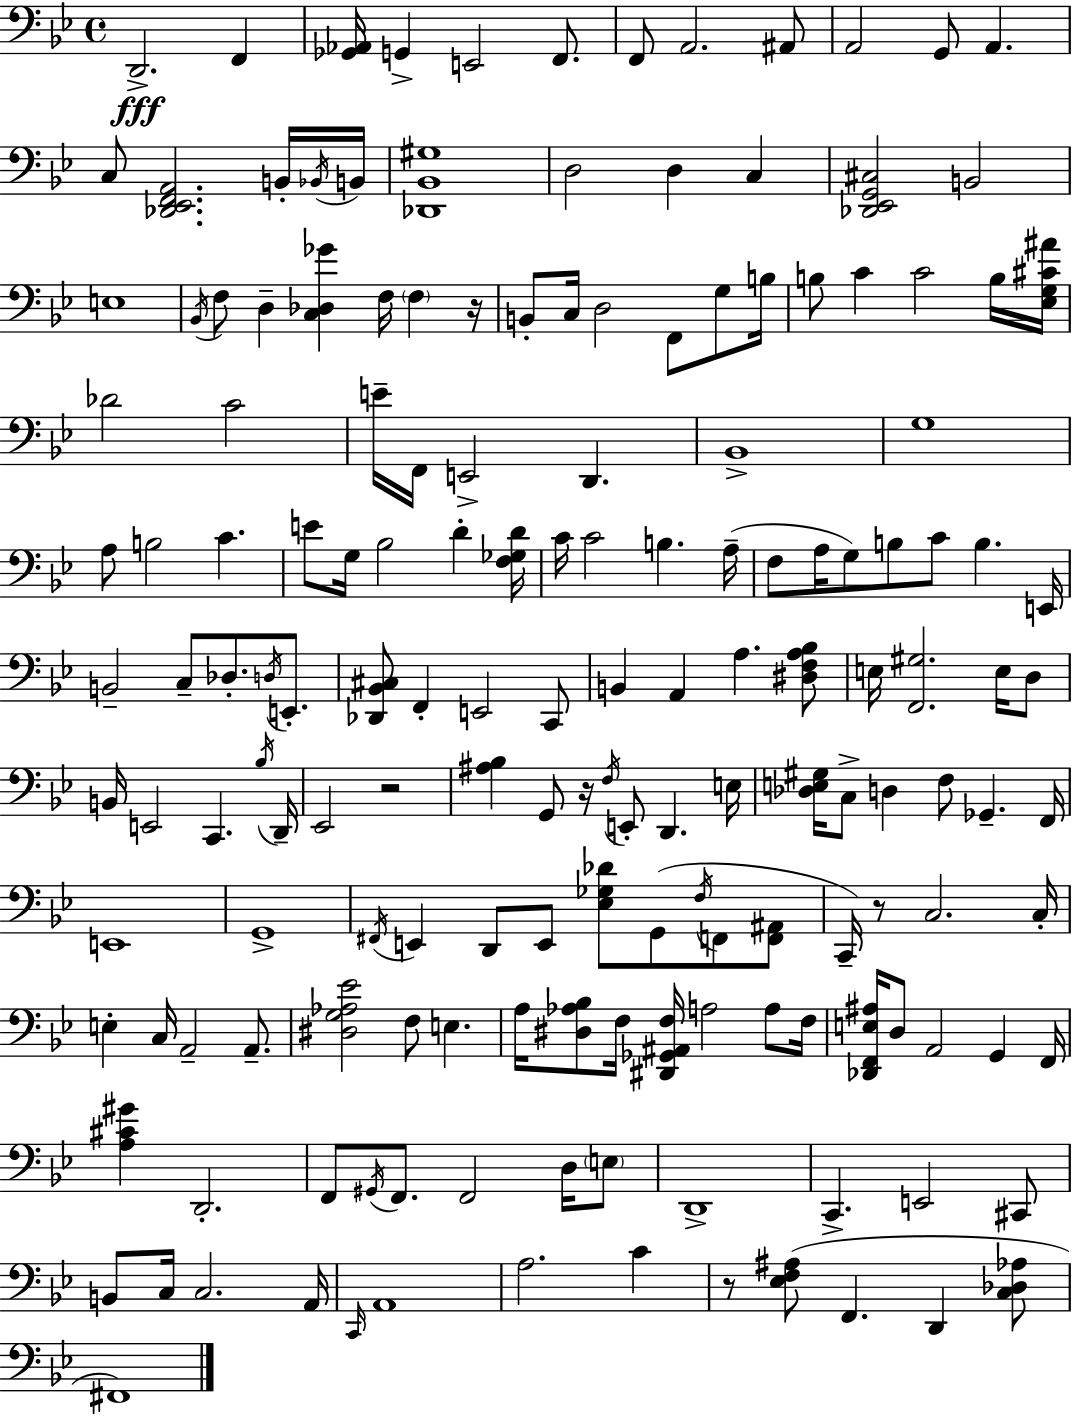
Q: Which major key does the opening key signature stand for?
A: Bb major